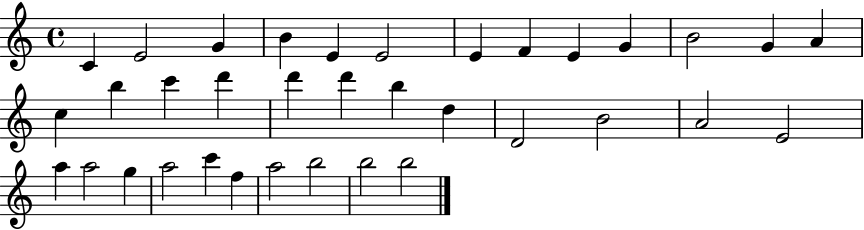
C4/q E4/h G4/q B4/q E4/q E4/h E4/q F4/q E4/q G4/q B4/h G4/q A4/q C5/q B5/q C6/q D6/q D6/q D6/q B5/q D5/q D4/h B4/h A4/h E4/h A5/q A5/h G5/q A5/h C6/q F5/q A5/h B5/h B5/h B5/h